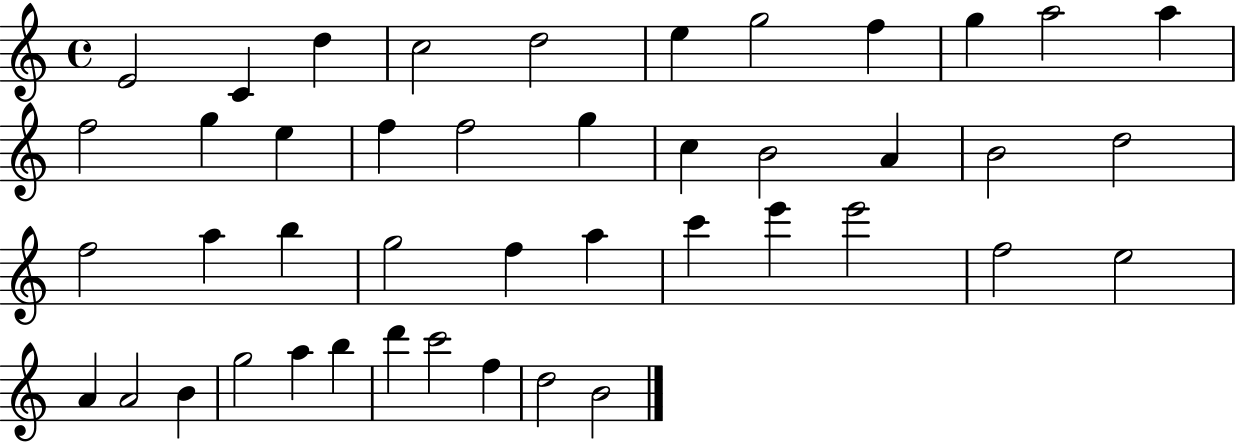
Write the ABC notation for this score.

X:1
T:
M:C
L:1/8
K:C
E4 C2 d2 | c4 d4 | e2 g4 f2 | g2 a4 a2 |
f4 g2 e2 | f2 f4 g2 | c2 B4 A2 | B4 d4 |
f4 a2 b2 | g4 f2 a2 | c'2 e'2 e'4 | f4 e4 |
A2 A4 B2 | g4 a2 b2 | d'2 c'4 f2 | d4 B4 |]